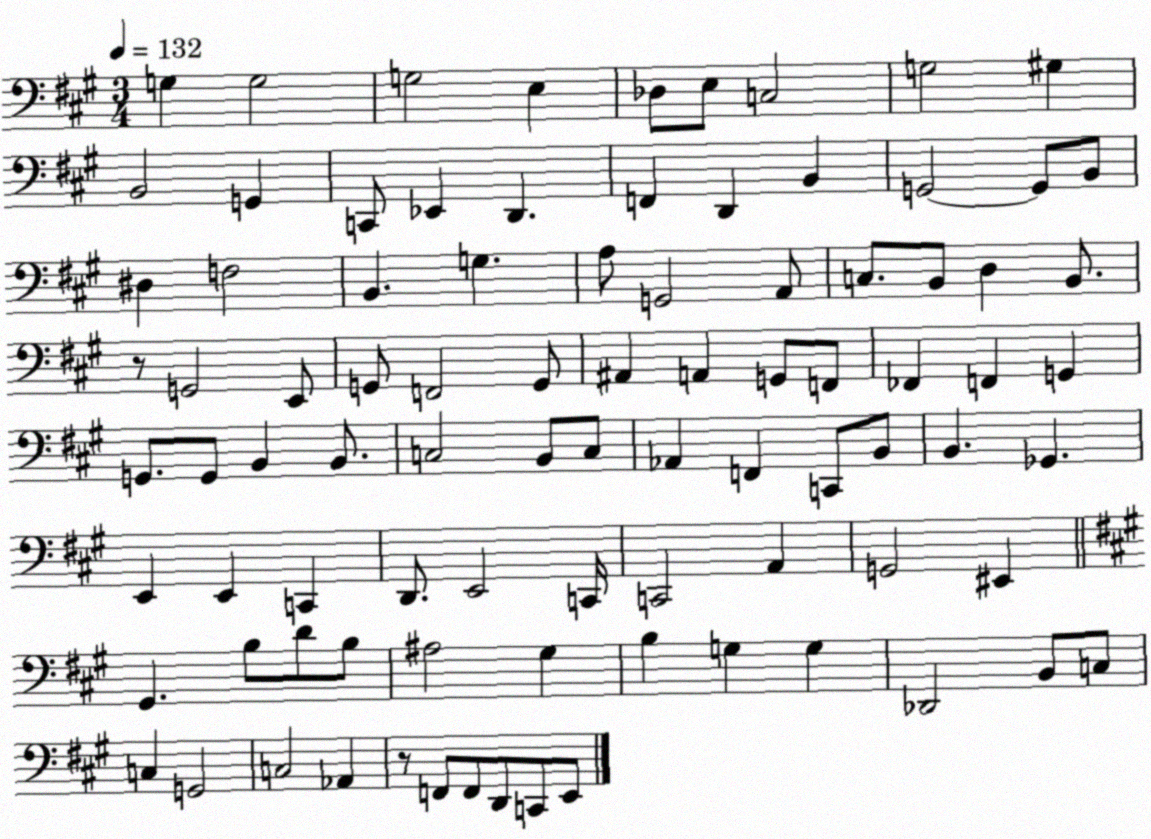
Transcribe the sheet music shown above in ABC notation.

X:1
T:
M:3/4
L:1/8
Q:1/4=132
K:A clef=bass
=G,2 =G,4 | =G,4 E,2 | _D, E, =C,4 | =G,4 ^G,2 |
B,,4 =G,,2 | =C,, _E,,2 D,,3 | =F,,2 D,,2 B,,2 | =G,,4- =G,, B,, |
^D,2 =F,4 | B,,3 =G,3 | A, =G,,4 A,, | =C,3/2 B,, D,2 B,,3/2 |
z =G,,4 E,, | =G,, =F,,4 =G,, | ^A,,2 =A,,2 =G,, =F,, | _F,,2 =F,,2 =G,,2 |
=G,,3/2 =G,, B,,2 B,,3/2 | =C,4 B,, =C, | _A,,2 =F,,2 =C,, B,, | B,,3 _G,,3 |
E,,2 E,,2 =C,,2 | D,,3/2 E,,4 =C,,/2 | =C,,4 A,,2 | =G,,4 ^E,,2 ||
K:A clef=bass
G,,3 B, D B, | ^A,4 G,2 | B,2 =G,2 =G,2 | _D,,4 B,, =C, |
=C,2 =G,,4 | =C,4 _A,,2 | z =F,, =F,, D,, =C,, E,, |]